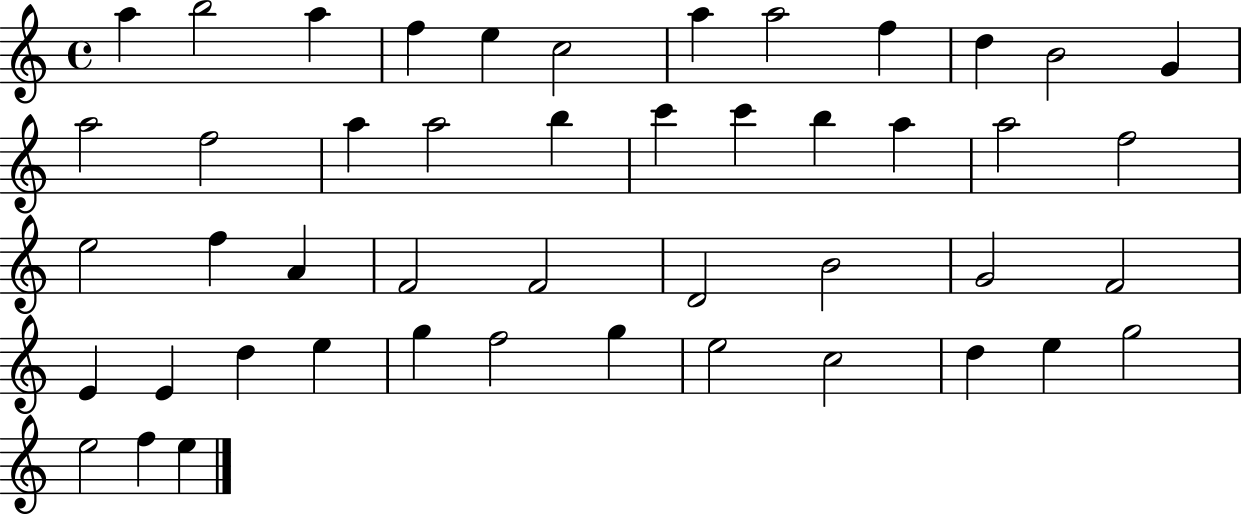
A5/q B5/h A5/q F5/q E5/q C5/h A5/q A5/h F5/q D5/q B4/h G4/q A5/h F5/h A5/q A5/h B5/q C6/q C6/q B5/q A5/q A5/h F5/h E5/h F5/q A4/q F4/h F4/h D4/h B4/h G4/h F4/h E4/q E4/q D5/q E5/q G5/q F5/h G5/q E5/h C5/h D5/q E5/q G5/h E5/h F5/q E5/q